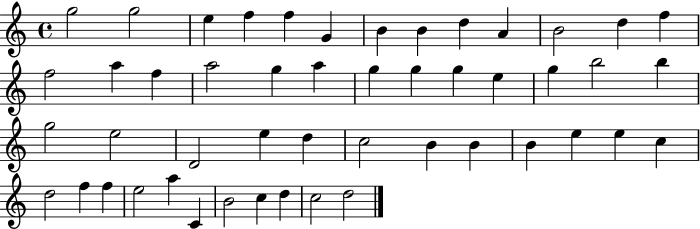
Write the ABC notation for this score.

X:1
T:
M:C
L:1/8
K:C
g4 g4 | e2 f2 f2 G2 | B2 B2 d2 A2 | B4 d2 f2 |
f4 a2 f2 | a4 g2 a2 | g2 g2 g2 e2 | g2 b4 b2 |
g4 e4 | D4 e2 d2 | c4 B2 B2 | B2 e2 e2 c2 |
d4 f2 f2 | e4 a2 C2 | B4 c2 d2 | c4 d4 |]